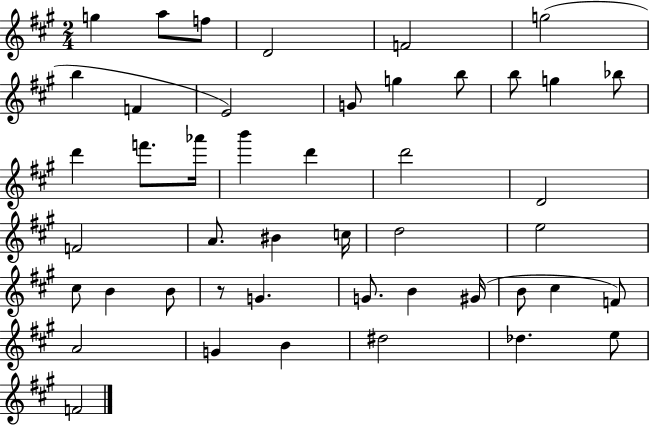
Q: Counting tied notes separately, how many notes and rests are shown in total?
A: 46